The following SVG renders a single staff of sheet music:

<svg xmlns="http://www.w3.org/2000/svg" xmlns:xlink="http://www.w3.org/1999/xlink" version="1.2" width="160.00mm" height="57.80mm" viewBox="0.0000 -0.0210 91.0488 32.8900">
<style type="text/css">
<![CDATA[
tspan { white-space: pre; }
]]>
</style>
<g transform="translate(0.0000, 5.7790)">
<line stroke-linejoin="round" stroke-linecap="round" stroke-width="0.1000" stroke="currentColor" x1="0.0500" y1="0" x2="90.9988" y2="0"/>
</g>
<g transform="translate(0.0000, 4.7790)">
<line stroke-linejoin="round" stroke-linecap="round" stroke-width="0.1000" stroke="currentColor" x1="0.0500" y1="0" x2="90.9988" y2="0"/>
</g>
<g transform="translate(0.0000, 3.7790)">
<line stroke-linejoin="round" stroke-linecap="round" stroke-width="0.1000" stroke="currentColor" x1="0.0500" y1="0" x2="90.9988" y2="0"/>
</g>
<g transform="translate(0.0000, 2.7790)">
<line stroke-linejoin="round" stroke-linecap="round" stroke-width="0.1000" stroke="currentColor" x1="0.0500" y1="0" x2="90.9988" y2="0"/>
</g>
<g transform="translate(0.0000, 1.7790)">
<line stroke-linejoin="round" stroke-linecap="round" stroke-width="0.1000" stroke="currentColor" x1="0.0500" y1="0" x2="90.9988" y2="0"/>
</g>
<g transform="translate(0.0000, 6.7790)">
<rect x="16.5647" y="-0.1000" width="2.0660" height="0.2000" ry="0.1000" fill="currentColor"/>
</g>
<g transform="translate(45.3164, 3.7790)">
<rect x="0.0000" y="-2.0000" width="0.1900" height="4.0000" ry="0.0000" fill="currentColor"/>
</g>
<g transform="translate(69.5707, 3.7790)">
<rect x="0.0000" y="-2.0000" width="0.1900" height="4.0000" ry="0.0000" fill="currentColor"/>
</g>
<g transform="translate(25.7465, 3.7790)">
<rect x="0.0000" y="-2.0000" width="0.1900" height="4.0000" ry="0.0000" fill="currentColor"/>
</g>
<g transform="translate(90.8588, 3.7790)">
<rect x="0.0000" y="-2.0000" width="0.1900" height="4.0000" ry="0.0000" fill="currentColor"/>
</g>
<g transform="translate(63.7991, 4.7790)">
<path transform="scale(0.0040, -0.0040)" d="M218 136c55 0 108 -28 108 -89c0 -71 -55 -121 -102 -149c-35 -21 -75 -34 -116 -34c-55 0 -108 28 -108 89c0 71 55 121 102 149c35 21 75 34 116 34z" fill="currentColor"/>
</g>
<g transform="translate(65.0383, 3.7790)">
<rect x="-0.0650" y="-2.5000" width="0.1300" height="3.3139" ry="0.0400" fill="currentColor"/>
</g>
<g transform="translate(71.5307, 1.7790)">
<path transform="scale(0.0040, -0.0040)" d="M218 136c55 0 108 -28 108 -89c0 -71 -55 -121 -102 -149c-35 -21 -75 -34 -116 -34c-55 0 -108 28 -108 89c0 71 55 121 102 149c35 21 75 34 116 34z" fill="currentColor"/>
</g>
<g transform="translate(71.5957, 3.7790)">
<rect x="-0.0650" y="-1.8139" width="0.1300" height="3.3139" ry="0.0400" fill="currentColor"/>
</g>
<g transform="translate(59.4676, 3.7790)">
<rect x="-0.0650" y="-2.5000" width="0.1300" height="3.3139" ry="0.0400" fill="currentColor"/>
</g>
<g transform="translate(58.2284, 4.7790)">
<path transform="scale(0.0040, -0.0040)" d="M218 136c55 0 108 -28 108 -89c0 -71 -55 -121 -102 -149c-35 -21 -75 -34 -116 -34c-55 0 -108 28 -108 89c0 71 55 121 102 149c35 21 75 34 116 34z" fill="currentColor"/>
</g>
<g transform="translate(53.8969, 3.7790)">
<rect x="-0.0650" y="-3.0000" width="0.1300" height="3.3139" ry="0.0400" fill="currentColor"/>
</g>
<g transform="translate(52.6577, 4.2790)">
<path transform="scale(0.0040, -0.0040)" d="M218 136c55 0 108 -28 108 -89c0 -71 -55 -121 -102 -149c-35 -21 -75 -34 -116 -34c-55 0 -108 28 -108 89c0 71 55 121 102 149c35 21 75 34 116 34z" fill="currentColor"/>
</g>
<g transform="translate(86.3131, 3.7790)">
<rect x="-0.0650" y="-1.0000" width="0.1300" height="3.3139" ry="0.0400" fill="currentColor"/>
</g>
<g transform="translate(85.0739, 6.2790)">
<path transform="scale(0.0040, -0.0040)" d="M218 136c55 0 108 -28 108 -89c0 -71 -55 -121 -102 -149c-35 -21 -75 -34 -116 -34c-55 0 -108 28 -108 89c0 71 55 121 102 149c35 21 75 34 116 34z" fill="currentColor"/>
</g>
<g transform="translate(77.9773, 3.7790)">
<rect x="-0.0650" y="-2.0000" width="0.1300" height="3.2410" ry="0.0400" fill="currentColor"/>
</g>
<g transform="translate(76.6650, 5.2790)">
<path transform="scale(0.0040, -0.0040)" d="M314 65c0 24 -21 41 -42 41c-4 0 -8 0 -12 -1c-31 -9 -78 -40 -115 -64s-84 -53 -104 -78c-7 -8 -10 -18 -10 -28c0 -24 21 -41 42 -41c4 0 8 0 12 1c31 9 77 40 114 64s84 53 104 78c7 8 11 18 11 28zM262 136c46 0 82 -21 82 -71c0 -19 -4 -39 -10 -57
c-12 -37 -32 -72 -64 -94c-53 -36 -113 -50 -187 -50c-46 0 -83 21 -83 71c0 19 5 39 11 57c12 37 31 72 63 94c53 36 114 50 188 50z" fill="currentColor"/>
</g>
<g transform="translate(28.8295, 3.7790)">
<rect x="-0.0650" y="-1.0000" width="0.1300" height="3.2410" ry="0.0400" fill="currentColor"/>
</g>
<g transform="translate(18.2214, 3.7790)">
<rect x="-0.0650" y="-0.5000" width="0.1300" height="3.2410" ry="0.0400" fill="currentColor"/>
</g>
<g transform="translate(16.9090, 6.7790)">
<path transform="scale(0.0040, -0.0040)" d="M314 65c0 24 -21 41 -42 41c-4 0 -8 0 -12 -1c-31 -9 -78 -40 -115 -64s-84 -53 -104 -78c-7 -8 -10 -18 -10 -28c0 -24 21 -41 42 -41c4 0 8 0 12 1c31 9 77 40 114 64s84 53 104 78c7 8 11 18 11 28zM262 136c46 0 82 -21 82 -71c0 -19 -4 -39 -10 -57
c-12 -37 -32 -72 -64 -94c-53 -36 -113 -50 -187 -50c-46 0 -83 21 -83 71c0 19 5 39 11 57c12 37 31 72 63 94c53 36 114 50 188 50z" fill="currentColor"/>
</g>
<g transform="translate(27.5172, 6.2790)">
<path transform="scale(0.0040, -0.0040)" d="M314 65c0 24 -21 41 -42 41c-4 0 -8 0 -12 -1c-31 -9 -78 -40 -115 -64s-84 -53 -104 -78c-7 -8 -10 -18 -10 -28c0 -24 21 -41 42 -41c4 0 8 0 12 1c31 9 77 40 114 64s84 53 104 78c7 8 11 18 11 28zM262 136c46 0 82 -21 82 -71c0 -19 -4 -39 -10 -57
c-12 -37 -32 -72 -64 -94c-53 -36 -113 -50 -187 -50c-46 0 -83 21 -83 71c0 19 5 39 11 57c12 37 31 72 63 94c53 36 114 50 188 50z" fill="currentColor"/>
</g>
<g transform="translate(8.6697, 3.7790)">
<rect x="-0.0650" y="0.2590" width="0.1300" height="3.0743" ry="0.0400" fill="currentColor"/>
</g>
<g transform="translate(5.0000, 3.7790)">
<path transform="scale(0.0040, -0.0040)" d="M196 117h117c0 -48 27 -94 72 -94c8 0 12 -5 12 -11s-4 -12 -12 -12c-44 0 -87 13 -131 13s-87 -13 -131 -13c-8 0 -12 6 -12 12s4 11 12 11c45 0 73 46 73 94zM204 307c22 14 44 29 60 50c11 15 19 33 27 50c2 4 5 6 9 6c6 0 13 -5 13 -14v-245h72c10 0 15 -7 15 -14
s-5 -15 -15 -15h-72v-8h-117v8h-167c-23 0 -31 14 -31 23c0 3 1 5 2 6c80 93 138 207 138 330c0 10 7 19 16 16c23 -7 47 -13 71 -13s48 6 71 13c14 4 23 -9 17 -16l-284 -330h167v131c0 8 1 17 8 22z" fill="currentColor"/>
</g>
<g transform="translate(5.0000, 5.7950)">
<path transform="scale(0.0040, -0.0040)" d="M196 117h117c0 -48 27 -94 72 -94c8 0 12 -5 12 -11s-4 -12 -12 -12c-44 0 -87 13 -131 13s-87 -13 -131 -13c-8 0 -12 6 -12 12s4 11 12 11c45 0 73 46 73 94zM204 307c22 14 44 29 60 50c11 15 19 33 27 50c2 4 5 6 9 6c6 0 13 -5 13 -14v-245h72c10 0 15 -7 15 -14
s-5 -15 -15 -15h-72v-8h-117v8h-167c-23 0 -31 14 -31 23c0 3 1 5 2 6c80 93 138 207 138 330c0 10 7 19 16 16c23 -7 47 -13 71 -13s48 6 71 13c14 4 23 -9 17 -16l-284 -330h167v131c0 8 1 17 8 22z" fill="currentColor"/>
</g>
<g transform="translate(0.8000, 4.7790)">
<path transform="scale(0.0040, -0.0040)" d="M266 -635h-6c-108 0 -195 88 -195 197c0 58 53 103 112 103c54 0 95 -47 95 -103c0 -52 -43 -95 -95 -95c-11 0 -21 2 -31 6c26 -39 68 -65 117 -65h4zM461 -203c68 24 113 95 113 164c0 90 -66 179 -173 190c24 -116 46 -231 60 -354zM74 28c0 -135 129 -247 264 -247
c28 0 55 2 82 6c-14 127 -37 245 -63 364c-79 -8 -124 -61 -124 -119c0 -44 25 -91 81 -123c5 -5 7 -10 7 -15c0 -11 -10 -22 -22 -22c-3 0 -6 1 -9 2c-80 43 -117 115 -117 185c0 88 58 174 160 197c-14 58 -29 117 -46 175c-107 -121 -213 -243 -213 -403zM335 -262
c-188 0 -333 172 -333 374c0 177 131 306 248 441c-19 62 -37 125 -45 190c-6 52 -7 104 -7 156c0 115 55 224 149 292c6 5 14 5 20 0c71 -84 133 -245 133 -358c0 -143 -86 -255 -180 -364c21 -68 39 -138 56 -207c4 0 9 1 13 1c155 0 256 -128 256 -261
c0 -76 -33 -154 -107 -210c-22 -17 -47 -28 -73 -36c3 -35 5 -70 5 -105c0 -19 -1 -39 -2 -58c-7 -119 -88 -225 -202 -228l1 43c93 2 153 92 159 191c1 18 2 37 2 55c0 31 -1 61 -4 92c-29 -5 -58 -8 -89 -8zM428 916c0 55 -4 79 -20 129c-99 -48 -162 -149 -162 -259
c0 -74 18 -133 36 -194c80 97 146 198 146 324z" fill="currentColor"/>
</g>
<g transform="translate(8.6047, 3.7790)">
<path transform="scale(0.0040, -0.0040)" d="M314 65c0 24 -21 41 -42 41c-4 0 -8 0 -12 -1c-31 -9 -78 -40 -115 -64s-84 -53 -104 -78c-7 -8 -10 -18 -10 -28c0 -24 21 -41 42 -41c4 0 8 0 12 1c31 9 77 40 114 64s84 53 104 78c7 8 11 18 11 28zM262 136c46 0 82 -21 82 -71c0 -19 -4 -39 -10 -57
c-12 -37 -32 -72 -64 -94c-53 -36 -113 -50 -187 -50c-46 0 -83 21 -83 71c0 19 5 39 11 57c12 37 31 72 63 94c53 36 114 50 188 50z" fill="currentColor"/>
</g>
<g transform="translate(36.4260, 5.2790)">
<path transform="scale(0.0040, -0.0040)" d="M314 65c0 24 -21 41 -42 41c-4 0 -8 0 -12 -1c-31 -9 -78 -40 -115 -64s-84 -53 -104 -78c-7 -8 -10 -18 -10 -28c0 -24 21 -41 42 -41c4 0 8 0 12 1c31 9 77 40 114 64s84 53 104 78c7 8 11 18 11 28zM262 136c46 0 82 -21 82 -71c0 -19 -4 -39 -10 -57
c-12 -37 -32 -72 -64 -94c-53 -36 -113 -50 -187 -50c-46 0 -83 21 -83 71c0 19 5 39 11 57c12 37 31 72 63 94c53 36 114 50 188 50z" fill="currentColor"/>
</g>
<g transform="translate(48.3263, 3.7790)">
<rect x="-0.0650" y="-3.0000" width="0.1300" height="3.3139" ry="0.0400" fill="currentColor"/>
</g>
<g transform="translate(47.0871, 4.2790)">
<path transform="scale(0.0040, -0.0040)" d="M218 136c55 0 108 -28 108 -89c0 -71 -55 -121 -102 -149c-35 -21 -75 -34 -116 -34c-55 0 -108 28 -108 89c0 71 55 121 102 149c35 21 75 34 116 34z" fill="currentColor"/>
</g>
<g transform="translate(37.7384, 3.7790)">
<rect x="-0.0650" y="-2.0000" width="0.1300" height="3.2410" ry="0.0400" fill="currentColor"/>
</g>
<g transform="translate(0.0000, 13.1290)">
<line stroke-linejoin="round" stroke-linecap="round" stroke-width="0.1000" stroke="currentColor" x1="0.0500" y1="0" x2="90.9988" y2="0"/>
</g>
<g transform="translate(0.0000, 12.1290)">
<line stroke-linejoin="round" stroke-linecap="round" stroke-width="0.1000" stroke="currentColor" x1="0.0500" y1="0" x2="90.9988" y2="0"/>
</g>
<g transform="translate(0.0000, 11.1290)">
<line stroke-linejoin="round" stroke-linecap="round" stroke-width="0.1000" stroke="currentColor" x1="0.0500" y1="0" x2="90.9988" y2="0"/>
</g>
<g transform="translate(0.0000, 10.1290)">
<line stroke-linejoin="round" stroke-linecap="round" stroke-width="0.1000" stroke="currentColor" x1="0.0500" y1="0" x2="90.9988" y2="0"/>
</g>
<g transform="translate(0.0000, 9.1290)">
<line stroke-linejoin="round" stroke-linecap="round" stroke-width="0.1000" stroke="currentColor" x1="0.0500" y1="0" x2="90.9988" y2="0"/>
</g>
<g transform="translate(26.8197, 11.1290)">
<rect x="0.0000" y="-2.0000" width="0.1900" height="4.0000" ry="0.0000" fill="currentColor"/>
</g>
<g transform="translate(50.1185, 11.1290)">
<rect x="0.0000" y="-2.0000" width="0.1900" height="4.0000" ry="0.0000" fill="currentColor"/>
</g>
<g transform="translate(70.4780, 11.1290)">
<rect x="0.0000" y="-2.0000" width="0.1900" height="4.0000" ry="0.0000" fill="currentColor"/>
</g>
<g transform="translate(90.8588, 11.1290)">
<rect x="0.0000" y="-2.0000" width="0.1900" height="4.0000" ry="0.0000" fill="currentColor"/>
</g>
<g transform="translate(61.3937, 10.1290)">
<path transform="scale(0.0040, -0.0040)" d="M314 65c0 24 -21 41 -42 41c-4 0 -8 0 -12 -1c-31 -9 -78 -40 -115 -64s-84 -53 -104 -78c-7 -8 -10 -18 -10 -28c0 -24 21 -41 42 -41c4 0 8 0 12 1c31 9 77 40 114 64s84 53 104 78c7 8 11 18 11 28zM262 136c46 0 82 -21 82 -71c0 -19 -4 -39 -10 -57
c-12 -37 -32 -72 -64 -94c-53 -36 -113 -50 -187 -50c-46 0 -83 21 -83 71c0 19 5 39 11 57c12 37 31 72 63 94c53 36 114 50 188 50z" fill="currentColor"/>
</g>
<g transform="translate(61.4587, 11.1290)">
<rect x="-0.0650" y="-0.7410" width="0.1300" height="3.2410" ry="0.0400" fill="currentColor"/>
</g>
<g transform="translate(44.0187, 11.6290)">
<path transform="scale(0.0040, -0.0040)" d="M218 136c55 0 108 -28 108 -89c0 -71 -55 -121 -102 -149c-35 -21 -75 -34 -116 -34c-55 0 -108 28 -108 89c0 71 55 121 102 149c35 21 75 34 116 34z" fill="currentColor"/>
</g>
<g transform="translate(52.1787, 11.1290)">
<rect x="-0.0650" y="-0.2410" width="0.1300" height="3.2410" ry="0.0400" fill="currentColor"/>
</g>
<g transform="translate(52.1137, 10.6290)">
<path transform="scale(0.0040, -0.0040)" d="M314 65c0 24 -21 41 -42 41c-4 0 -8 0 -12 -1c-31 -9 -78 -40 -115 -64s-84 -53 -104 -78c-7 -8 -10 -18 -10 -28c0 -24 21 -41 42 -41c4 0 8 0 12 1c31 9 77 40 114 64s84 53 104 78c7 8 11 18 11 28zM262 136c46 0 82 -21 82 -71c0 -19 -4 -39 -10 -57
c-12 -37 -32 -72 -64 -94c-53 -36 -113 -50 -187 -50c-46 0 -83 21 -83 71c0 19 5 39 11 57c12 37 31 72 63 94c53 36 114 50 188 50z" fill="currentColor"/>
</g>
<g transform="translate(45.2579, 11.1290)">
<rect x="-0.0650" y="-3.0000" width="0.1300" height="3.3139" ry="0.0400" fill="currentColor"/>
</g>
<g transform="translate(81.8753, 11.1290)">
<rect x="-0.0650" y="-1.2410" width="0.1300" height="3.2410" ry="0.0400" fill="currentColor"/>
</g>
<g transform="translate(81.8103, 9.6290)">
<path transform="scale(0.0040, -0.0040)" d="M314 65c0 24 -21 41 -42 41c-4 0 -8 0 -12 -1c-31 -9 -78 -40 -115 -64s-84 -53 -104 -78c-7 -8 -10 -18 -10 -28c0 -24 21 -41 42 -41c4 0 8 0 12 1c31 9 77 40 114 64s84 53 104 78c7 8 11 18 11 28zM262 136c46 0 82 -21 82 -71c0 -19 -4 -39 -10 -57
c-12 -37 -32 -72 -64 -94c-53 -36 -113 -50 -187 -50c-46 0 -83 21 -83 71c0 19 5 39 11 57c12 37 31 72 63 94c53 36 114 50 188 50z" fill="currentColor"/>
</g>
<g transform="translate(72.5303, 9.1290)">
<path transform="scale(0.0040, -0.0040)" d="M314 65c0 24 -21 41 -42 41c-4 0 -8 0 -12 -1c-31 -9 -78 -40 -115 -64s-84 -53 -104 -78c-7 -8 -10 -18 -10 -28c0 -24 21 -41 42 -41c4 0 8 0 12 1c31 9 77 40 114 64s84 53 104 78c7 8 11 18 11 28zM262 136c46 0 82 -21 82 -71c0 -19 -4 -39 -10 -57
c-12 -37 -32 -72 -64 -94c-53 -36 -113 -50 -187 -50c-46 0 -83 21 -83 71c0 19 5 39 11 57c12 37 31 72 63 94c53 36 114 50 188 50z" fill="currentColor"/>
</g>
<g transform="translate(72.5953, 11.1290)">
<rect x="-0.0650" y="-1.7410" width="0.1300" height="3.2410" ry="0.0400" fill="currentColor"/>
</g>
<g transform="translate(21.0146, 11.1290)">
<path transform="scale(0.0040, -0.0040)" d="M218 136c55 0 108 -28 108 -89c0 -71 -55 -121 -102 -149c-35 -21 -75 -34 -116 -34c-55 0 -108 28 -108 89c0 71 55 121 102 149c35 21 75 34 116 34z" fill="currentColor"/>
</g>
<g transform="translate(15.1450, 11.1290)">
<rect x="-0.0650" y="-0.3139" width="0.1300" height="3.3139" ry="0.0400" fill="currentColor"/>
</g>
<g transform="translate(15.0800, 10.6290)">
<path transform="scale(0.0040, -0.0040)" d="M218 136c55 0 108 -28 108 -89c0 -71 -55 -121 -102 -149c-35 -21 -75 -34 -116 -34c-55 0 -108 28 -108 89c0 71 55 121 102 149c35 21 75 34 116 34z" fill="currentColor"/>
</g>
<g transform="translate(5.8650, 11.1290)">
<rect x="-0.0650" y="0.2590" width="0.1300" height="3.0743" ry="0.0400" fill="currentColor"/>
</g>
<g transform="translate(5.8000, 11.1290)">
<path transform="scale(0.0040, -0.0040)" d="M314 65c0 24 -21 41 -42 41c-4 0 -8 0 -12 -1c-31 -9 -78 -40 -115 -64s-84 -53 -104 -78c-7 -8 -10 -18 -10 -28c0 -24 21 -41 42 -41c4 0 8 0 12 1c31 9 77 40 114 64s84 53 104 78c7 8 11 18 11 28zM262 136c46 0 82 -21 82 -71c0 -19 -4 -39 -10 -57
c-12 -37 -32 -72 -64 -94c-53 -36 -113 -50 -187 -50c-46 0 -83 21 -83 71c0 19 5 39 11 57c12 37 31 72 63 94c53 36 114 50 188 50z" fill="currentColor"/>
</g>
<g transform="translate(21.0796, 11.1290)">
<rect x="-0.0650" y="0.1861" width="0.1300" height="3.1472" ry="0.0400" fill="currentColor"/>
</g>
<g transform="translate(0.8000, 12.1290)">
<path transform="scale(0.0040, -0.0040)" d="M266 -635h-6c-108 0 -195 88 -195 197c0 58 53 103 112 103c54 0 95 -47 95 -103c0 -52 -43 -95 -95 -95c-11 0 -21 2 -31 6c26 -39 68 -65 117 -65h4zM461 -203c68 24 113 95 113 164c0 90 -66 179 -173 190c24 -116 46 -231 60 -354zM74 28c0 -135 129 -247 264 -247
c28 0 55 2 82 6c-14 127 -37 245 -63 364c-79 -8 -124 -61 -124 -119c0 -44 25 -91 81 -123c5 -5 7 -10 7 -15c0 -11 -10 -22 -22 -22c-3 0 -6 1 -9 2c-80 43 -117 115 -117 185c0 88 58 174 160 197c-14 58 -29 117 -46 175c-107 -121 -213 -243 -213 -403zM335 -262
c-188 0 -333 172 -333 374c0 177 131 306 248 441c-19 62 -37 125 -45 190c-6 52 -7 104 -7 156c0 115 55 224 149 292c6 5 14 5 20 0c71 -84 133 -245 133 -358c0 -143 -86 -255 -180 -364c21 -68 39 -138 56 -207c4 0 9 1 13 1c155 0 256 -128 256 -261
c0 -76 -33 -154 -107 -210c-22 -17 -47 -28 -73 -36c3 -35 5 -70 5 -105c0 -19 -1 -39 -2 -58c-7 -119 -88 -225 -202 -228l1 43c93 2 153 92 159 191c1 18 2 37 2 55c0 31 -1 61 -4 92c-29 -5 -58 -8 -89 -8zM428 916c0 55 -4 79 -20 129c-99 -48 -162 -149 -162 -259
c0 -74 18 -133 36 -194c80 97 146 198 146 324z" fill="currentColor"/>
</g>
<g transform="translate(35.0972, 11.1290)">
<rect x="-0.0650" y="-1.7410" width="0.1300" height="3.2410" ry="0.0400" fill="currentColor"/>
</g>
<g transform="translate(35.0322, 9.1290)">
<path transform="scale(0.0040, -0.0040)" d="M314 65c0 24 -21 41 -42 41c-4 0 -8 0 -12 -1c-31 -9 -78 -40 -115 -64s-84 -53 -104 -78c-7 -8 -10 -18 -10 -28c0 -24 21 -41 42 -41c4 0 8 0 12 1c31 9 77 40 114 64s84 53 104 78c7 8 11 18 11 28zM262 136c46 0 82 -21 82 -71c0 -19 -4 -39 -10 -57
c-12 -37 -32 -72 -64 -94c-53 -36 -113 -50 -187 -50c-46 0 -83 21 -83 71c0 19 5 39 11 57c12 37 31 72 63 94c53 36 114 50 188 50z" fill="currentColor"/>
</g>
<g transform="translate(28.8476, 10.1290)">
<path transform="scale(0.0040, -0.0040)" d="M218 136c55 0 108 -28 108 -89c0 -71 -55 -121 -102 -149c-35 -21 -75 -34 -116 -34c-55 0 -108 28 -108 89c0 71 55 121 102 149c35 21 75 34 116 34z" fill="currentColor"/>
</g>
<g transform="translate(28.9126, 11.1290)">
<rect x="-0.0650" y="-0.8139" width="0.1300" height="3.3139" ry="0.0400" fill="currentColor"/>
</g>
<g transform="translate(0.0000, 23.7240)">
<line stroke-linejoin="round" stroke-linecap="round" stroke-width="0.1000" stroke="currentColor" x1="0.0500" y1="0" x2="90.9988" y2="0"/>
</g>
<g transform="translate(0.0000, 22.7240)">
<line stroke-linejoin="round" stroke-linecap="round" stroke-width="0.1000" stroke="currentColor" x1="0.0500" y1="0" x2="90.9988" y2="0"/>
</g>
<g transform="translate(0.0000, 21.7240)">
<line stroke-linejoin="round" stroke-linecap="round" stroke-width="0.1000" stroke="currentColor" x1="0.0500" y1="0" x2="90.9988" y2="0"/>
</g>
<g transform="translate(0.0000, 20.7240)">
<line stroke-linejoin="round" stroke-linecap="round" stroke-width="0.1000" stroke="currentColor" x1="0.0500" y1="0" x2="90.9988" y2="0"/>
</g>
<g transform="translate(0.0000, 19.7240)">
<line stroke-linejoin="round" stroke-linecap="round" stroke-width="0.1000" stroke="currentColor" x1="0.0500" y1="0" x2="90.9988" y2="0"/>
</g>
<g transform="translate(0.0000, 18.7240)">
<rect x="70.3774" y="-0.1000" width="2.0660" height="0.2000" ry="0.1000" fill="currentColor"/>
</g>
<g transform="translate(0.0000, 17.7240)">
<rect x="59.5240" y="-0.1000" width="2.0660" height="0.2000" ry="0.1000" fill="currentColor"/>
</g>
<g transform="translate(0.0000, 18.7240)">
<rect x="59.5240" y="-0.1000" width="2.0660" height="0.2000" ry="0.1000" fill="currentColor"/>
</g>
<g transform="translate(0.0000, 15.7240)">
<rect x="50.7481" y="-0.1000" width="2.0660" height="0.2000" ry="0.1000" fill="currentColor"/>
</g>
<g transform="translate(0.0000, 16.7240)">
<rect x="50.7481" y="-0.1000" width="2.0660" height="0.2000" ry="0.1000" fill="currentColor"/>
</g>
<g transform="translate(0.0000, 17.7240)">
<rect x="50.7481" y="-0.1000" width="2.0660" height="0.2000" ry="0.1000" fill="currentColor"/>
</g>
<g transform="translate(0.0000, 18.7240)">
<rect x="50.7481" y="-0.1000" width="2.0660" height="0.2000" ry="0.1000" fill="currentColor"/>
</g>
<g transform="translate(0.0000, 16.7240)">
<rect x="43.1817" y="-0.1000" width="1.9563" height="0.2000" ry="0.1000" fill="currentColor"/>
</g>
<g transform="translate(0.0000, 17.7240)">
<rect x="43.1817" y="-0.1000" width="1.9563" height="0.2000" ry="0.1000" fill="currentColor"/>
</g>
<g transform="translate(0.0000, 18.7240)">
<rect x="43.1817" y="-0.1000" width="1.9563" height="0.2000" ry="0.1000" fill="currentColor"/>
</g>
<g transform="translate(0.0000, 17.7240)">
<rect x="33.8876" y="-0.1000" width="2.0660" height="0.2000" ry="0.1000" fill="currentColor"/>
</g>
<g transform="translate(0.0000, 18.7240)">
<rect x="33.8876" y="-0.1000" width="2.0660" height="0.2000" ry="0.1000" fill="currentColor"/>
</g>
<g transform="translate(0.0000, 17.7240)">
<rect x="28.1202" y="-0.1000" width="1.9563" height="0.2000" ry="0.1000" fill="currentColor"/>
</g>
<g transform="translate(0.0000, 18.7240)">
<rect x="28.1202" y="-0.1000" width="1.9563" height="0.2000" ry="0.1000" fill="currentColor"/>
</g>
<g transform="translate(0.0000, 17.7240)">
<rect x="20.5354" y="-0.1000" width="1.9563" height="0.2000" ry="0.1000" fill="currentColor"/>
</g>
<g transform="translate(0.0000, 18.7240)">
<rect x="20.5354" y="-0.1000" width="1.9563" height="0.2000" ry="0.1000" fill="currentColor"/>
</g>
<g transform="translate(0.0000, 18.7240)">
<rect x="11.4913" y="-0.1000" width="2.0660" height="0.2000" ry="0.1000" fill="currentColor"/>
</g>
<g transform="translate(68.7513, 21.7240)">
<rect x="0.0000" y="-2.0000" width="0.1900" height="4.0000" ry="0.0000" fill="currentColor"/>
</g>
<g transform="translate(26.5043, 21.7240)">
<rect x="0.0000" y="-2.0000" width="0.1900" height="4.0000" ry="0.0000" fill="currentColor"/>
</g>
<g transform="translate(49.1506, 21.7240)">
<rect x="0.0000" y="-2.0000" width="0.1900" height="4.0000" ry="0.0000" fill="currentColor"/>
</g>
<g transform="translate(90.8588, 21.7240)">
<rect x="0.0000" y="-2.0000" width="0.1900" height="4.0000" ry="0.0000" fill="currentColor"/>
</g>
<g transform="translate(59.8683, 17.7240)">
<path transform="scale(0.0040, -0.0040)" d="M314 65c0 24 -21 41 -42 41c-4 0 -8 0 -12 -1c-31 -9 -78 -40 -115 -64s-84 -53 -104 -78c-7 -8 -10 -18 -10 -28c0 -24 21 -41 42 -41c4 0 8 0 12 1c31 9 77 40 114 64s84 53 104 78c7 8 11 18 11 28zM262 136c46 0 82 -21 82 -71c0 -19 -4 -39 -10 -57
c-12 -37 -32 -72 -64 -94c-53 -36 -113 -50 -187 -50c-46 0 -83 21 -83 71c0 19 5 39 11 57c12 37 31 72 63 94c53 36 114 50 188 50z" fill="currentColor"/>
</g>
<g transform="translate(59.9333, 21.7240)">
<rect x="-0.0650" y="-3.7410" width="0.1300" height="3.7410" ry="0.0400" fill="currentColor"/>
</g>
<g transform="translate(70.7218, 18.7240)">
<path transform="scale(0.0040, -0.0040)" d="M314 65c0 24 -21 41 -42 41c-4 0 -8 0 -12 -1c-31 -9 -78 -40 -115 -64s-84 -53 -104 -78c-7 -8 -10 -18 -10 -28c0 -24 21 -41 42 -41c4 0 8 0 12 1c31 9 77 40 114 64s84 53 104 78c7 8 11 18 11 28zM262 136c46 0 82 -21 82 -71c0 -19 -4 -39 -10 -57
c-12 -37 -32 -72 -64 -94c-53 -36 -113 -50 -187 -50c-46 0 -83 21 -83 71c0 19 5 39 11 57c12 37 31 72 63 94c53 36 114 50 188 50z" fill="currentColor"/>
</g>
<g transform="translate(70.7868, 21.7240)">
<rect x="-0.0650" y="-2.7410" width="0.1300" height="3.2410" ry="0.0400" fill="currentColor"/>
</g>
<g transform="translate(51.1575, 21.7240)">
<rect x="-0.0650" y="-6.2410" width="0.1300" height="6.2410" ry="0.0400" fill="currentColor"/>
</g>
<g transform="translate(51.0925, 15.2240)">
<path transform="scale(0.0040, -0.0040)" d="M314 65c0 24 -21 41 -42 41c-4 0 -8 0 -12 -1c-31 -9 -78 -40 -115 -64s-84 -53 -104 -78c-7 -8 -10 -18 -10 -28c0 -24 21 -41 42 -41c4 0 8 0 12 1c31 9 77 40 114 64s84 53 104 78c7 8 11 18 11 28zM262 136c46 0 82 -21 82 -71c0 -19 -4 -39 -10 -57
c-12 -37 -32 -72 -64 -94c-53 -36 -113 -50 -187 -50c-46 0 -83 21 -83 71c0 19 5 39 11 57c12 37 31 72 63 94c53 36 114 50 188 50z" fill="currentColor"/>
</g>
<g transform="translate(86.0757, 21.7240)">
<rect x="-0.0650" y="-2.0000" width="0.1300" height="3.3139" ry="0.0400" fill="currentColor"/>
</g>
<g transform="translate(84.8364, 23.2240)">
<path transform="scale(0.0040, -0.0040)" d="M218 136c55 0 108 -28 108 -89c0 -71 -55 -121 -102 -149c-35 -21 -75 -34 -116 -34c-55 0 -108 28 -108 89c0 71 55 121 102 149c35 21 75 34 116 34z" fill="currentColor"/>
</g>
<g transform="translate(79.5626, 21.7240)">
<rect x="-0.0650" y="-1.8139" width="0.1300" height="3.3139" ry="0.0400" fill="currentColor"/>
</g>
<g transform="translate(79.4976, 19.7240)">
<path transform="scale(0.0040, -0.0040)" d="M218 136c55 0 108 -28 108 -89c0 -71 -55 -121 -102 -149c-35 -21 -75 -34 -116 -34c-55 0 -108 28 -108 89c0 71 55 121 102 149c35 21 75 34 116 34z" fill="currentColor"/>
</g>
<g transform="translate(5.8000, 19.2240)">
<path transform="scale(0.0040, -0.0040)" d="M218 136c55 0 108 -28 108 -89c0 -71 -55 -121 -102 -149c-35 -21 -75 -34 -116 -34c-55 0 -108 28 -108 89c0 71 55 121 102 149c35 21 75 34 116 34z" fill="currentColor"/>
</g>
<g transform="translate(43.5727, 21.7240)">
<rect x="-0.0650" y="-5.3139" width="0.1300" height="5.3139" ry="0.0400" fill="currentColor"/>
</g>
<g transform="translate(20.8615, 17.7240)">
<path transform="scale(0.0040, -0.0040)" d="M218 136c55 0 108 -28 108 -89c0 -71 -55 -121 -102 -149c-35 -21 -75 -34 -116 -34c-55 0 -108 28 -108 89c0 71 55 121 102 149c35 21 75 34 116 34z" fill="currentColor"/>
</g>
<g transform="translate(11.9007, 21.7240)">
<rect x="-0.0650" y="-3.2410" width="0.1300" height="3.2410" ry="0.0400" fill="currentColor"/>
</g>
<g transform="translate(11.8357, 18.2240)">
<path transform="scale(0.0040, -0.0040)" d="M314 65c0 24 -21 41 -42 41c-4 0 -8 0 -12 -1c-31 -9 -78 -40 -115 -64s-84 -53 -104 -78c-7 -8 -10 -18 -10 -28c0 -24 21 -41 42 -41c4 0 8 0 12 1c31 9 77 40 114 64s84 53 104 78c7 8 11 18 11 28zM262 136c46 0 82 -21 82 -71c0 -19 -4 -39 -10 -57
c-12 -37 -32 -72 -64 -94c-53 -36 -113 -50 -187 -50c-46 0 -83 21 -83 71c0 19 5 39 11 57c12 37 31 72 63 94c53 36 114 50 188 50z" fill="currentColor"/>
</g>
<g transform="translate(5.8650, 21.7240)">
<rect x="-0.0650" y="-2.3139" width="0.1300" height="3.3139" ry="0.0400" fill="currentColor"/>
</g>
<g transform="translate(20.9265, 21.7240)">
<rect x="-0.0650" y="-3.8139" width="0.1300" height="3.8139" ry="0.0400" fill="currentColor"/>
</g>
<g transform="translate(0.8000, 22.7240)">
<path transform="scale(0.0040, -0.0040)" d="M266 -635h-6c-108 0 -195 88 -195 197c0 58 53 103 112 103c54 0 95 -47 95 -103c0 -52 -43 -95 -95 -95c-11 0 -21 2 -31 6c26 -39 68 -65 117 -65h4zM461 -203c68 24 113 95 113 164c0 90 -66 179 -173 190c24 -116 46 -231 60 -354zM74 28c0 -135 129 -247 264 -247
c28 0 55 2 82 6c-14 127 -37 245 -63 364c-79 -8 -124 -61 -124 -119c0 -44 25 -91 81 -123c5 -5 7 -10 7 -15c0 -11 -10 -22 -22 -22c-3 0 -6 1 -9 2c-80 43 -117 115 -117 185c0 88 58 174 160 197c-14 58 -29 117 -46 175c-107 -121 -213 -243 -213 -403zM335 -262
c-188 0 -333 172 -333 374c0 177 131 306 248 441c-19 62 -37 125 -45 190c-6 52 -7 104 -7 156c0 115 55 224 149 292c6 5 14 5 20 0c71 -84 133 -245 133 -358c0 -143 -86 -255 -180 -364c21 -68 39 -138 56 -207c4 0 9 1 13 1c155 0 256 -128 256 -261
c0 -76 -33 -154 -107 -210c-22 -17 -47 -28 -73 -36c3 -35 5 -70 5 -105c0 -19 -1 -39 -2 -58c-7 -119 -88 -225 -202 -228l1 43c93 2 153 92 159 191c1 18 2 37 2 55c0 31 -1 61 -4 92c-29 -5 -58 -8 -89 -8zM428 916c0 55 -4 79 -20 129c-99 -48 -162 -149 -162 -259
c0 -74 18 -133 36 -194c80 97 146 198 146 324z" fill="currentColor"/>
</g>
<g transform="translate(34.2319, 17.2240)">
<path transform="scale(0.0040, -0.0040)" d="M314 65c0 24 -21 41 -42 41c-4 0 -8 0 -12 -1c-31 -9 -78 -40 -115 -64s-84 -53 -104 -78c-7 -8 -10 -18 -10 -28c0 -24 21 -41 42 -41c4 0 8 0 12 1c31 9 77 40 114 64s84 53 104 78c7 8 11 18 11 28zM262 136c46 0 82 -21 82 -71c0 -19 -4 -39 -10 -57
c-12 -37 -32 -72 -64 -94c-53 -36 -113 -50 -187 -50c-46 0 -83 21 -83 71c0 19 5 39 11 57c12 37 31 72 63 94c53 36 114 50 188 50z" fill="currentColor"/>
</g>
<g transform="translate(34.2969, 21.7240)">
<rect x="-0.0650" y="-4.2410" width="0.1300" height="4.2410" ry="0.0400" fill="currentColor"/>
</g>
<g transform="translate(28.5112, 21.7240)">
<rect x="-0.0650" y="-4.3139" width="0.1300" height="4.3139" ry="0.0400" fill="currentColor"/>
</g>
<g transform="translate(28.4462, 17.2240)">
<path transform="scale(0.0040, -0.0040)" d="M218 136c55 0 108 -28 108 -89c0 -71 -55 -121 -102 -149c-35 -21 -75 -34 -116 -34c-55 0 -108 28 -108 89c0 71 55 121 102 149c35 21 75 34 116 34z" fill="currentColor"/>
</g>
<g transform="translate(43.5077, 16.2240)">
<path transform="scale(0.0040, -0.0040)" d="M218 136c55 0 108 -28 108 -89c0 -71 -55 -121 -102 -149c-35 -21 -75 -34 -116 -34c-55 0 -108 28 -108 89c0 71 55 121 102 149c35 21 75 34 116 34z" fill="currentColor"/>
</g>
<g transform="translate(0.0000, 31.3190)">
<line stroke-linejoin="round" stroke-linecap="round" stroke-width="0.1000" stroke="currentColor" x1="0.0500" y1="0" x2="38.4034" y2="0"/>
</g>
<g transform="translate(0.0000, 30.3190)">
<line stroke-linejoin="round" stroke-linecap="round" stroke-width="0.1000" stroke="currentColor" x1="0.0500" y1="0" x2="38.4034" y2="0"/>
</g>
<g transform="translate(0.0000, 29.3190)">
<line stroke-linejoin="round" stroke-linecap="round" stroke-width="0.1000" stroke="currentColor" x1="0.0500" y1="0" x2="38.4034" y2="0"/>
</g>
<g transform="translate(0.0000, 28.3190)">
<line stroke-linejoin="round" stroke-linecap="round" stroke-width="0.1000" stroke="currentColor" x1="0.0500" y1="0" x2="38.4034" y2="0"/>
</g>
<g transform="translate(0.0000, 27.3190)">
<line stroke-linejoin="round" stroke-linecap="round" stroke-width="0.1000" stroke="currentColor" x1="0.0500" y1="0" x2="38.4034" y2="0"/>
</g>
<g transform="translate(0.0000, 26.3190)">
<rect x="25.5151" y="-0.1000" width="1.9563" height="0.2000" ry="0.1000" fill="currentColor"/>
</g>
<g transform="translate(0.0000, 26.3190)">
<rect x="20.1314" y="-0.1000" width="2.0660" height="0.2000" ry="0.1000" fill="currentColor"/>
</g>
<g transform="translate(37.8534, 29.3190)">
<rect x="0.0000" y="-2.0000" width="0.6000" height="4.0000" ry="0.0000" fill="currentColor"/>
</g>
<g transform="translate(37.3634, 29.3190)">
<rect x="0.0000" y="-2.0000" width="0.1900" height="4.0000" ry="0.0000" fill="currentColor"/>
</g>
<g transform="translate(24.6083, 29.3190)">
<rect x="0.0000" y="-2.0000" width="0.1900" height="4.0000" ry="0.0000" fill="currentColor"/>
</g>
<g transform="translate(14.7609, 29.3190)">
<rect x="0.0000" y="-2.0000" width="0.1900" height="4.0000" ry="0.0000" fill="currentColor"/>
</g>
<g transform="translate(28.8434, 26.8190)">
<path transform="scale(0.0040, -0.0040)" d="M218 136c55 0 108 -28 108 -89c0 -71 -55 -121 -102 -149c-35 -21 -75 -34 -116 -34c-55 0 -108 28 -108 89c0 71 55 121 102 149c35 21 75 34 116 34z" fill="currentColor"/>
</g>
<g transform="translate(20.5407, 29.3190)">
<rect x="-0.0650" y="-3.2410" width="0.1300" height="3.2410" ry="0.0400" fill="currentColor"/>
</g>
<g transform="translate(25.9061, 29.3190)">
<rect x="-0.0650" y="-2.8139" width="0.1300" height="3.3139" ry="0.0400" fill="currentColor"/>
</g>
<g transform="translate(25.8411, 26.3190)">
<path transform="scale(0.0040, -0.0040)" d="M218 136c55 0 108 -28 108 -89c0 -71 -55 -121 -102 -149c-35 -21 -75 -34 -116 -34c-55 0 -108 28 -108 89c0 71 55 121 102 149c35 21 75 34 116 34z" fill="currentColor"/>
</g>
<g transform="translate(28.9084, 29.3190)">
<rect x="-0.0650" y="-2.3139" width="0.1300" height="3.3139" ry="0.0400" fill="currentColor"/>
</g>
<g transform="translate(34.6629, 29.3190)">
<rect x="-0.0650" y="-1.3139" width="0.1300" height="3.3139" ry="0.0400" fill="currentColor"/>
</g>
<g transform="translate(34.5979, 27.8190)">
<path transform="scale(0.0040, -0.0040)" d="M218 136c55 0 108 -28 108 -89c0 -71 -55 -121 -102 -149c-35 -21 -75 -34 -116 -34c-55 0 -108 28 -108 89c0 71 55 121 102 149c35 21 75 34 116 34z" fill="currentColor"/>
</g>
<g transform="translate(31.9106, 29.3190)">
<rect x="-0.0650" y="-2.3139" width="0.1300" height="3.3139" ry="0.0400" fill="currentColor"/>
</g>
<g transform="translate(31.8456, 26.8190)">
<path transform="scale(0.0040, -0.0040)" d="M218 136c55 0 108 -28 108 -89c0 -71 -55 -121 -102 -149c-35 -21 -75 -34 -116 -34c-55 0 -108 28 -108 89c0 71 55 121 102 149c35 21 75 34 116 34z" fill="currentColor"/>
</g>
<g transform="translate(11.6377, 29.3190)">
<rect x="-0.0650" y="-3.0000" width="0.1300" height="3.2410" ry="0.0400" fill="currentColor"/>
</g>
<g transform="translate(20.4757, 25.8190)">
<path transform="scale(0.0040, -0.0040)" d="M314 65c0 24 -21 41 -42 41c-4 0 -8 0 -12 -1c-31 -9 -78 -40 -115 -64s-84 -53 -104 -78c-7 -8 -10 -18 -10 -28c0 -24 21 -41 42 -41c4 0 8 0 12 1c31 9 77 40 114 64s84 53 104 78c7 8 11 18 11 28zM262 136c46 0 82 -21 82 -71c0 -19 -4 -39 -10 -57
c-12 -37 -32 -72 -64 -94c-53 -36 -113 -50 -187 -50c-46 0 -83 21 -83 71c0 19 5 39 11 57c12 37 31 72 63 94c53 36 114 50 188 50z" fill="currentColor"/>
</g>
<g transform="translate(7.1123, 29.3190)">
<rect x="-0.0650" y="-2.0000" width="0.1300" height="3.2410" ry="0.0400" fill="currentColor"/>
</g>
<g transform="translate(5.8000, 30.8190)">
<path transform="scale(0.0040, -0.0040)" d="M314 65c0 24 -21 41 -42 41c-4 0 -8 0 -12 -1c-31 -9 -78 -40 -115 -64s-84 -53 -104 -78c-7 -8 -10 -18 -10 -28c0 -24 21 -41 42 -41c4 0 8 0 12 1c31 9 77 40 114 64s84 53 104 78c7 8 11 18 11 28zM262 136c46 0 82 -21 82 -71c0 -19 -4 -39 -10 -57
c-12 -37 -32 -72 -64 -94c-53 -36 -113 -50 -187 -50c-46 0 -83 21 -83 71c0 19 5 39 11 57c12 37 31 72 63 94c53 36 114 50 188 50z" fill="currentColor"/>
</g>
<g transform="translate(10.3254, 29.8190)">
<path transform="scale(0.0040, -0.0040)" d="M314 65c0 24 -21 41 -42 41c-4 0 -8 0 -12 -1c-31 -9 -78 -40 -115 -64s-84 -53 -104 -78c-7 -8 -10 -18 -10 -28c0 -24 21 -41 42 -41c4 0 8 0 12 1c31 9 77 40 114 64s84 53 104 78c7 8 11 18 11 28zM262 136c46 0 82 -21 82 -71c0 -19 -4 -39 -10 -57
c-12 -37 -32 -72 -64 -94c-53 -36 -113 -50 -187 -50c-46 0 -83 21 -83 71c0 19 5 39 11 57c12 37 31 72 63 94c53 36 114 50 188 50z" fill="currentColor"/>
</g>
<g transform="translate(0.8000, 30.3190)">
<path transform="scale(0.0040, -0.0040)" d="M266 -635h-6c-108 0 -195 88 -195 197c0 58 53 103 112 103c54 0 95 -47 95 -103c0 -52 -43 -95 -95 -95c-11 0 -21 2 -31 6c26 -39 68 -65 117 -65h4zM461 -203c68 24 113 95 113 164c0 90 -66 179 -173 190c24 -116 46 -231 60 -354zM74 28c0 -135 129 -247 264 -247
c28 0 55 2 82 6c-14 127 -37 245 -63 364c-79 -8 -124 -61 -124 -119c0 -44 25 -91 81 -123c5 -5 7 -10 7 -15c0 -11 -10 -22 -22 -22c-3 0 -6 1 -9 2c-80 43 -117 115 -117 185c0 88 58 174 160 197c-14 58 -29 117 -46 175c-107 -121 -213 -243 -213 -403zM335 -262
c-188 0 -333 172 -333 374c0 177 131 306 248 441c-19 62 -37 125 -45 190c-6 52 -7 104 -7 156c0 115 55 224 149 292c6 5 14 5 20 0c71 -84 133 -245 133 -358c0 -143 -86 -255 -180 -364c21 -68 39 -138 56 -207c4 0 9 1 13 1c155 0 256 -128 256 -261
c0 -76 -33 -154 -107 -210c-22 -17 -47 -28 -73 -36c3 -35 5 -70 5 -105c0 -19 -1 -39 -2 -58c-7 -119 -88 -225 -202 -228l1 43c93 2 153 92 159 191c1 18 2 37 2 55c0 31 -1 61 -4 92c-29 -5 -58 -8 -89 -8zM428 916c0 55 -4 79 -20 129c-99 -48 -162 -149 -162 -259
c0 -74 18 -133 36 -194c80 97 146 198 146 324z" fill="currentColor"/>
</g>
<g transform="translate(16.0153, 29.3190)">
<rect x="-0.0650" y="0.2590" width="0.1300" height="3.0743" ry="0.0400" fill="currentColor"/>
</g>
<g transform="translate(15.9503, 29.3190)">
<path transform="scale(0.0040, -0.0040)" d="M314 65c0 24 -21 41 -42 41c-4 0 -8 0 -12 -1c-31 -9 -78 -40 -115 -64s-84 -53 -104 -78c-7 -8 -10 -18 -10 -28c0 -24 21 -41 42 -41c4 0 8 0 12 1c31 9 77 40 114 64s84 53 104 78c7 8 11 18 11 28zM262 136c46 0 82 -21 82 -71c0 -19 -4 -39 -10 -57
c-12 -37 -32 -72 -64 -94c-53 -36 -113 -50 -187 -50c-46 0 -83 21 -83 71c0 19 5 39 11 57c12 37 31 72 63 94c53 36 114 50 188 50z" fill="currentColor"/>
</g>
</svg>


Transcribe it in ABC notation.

X:1
T:
M:4/4
L:1/8
K:C
B4 C4 | D4 F4 | A2 A2 G2 G2 | f2 F4 D2 |
B4 c2 B2 | d2 f4 A2 | c4 d4 | f4 e4 |
g2 b4 c'2 | d'2 d'4 f'2 | a'4 c'4 | a4 f2 F2 |
F4 A4 | B4 b4 | a2 g2 g2 e2 |]